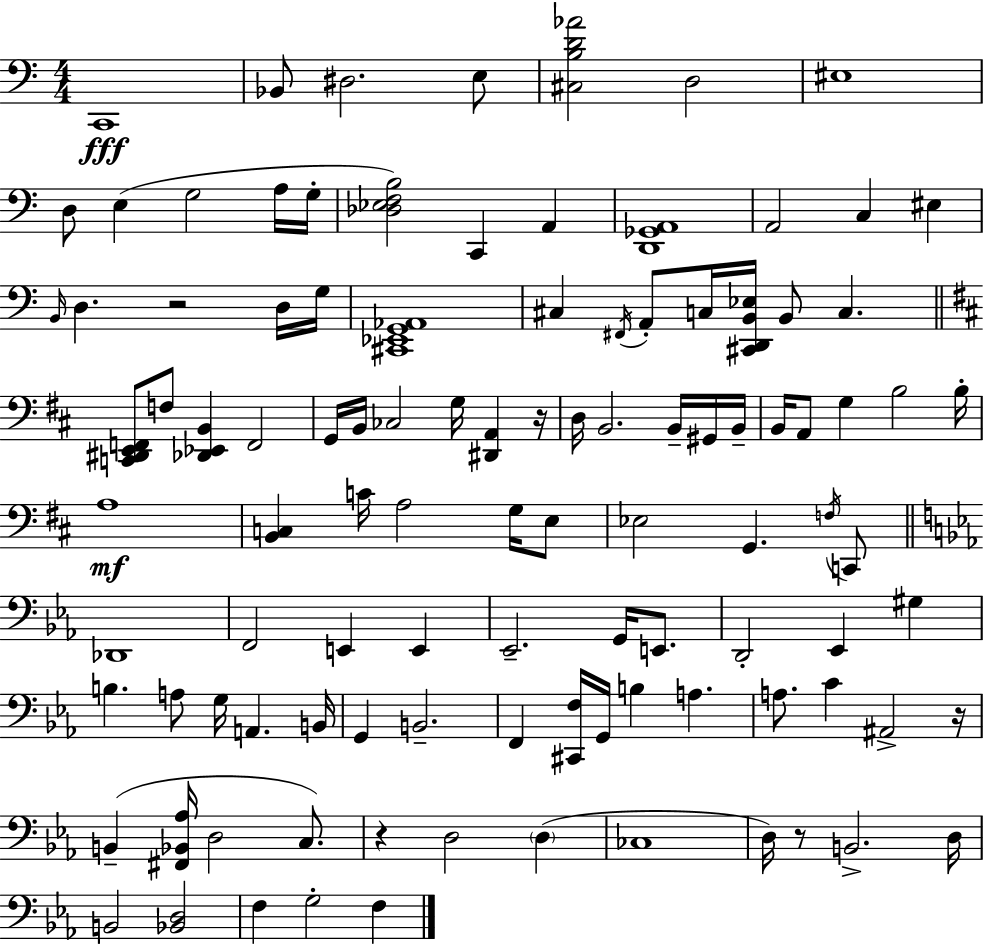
X:1
T:
M:4/4
L:1/8
K:C clef=bass
!fff!C,,8 | _B,, ^D,6 E, | [^C,B,D_A]4 D,4 | ^E,8 |
D, (E,2 G,4 A,/2 .G,/2 | [_D,_E,F,B,]4) C,,2 A,,2 | [D,,_G,,A,,]8 | A,,4 C,2 ^E,2 |
{B,,/2} D,3 z4 D,/2 G,/2 | [^C,,_E,,G,,_A,,]8 | ^C,2 {/^F,,/2} .A,, =C,/2 [^C,,D,,B,,_E,]/2 B,, =C,3 ||
K:D clef=bass
[=C,,^D,,E,,=F,,] =F, [_D,,_E,,B,,]2 =F,,4 | G,,/2 B,,/2 _C,4 G,/2 [^D,,A,,]2 z/2 | D,/2 B,,6 !tenuto!B,,/2 ^G,,/2 !tenuto!B,,/2 | B,,/2 A,, G,2 B,4 .B,/2 |
!mf!A,8 | [B,,=C,]2 =C/2 A,4 G,/2 E, | _E,4 G,,3 {/=F,/2} =C,, ||
K:Eb clef=bass
_D,,8 | F,,4 =E,,2 =E,,2 | !tenuto!E,,6 G,,/2 =E,,3/2 | .D,,4 E,,2 ^G,2 |
=B,3 =A, G,/2 =A,,3 =B,,/2 | G,,2 !tenuto!=B,,6 | F,,2 [^C,,F,]/2 G,,/2 =B,2 =A,3 | =A,3/2 C2 !accent!^A,,4 z/2 |
(!tenuto!=B,,2 [^F,,_B,,A,]/2 D,4 C,3/2) | z2 D,4 (D,2 | _C,8 | D,/2) z !accent!=B,,6 D,/2 |
=B,,4 [_B,,D,]4 | F,2 .G,4 F,2 |]